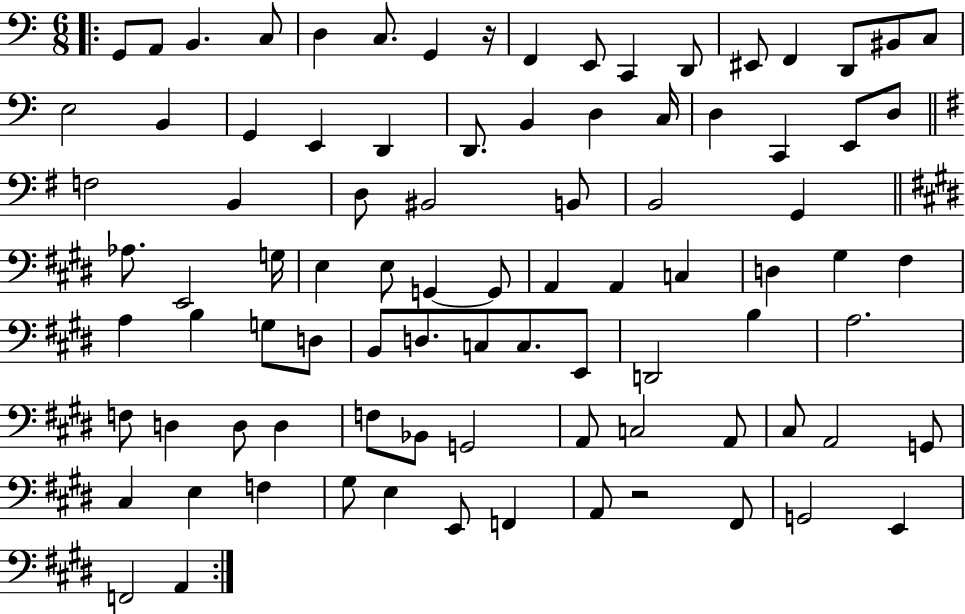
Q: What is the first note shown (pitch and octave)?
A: G2